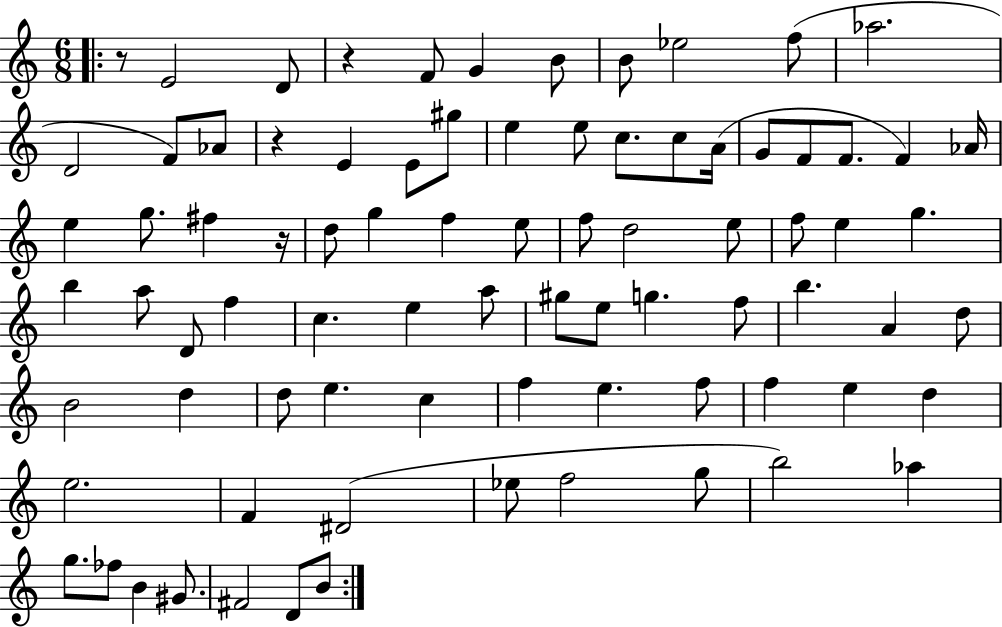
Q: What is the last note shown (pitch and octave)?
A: B4